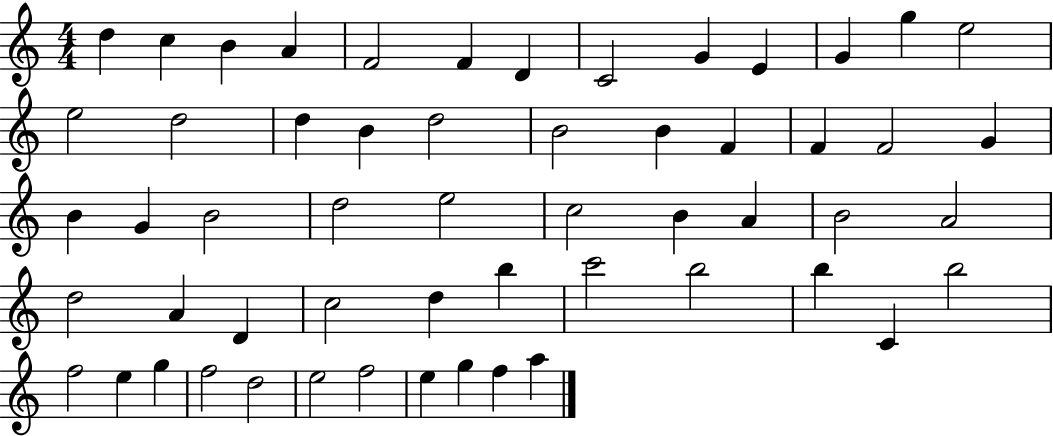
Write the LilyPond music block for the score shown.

{
  \clef treble
  \numericTimeSignature
  \time 4/4
  \key c \major
  d''4 c''4 b'4 a'4 | f'2 f'4 d'4 | c'2 g'4 e'4 | g'4 g''4 e''2 | \break e''2 d''2 | d''4 b'4 d''2 | b'2 b'4 f'4 | f'4 f'2 g'4 | \break b'4 g'4 b'2 | d''2 e''2 | c''2 b'4 a'4 | b'2 a'2 | \break d''2 a'4 d'4 | c''2 d''4 b''4 | c'''2 b''2 | b''4 c'4 b''2 | \break f''2 e''4 g''4 | f''2 d''2 | e''2 f''2 | e''4 g''4 f''4 a''4 | \break \bar "|."
}